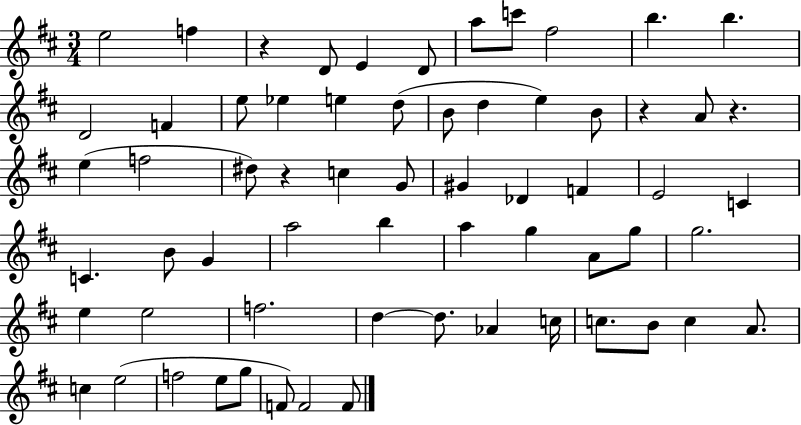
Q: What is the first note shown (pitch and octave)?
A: E5